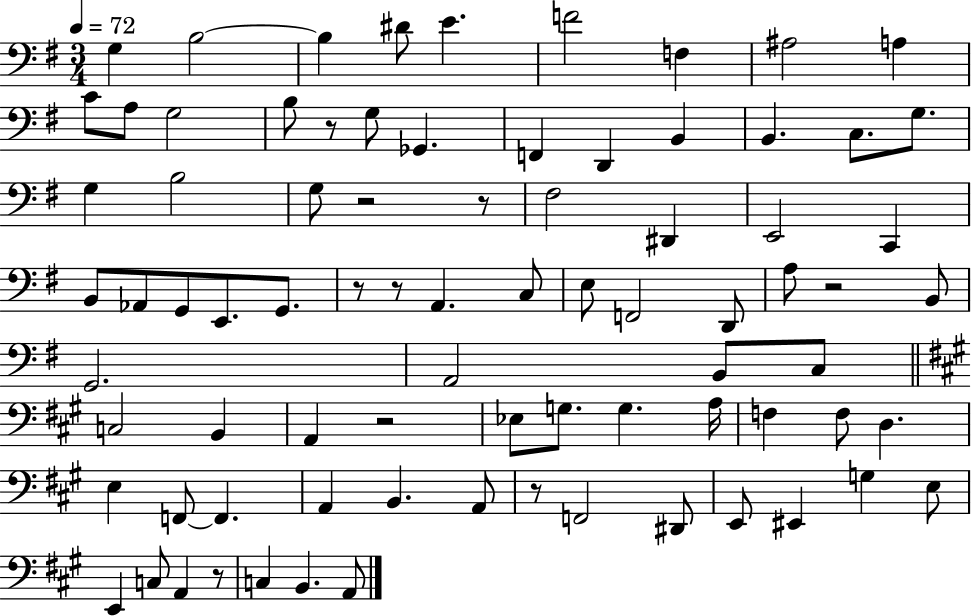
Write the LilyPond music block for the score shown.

{
  \clef bass
  \numericTimeSignature
  \time 3/4
  \key g \major
  \tempo 4 = 72
  g4 b2~ | b4 dis'8 e'4. | f'2 f4 | ais2 a4 | \break c'8 a8 g2 | b8 r8 g8 ges,4. | f,4 d,4 b,4 | b,4. c8. g8. | \break g4 b2 | g8 r2 r8 | fis2 dis,4 | e,2 c,4 | \break b,8 aes,8 g,8 e,8. g,8. | r8 r8 a,4. c8 | e8 f,2 d,8 | a8 r2 b,8 | \break g,2. | a,2 b,8 c8 | \bar "||" \break \key a \major c2 b,4 | a,4 r2 | ees8 g8. g4. a16 | f4 f8 d4. | \break e4 f,8~ f,4. | a,4 b,4. a,8 | r8 f,2 dis,8 | e,8 eis,4 g4 e8 | \break e,4 c8 a,4 r8 | c4 b,4. a,8 | \bar "|."
}